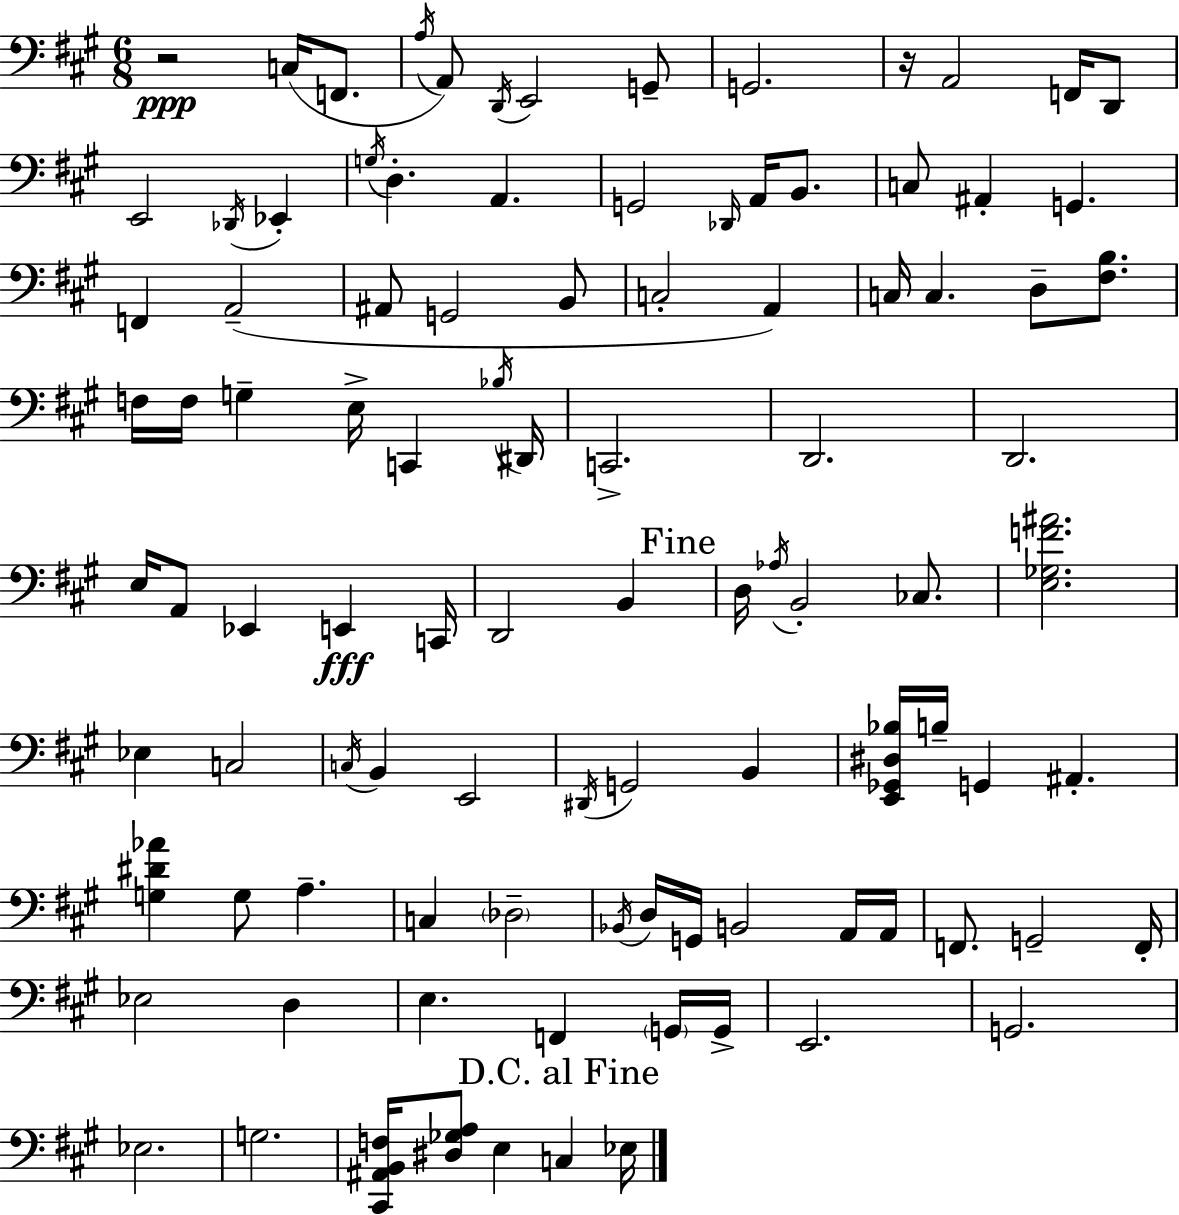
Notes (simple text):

R/h C3/s F2/e. {A3/s} A2/e {D2/s} E2/h G2/e G2/h. R/s A2/h F2/s D2/e E2/h {Db2/s} Eb2/q {G3/s} D3/q. A2/q. G2/h {Db2/s} A2/s B2/e. C3/e A#2/q G2/q. F2/q A2/h A#2/e G2/h B2/e C3/h A2/q C3/s C3/q. D3/e [F#3,B3]/e. F3/s F3/s G3/q E3/s C2/q {Bb3/s} D#2/s C2/h. D2/h. D2/h. E3/s A2/e Eb2/q E2/q C2/s D2/h B2/q D3/s {Ab3/s} B2/h Cb3/e. [E3,Gb3,F4,A#4]/h. Eb3/q C3/h {C3/s} B2/q E2/h {D#2/s} G2/h B2/q [E2,Gb2,D#3,Bb3]/s B3/s G2/q A#2/q. [G3,D#4,Ab4]/q G3/e A3/q. C3/q Db3/h {Bb2/s} D3/s G2/s B2/h A2/s A2/s F2/e. G2/h F2/s Eb3/h D3/q E3/q. F2/q G2/s G2/s E2/h. G2/h. Eb3/h. G3/h. [C#2,A#2,B2,F3]/s [D#3,Gb3,A3]/e E3/q C3/q Eb3/s